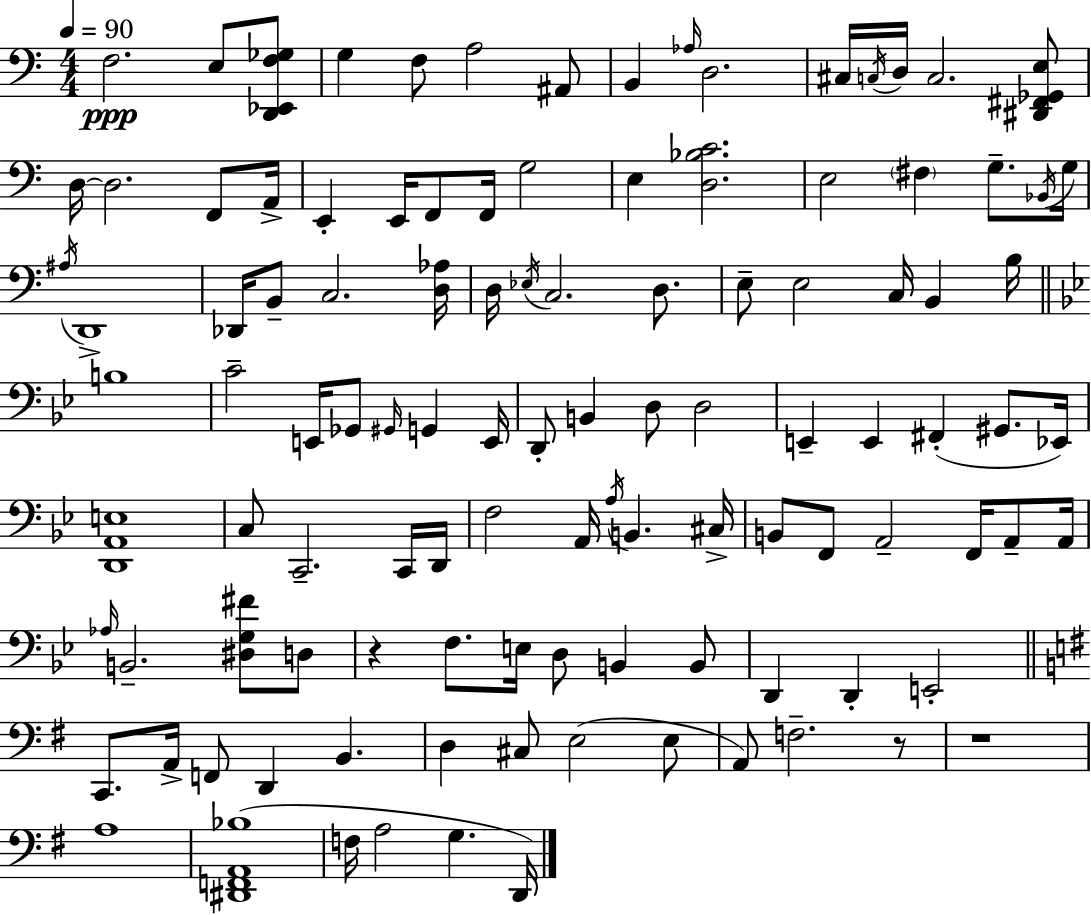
{
  \clef bass
  \numericTimeSignature
  \time 4/4
  \key c \major
  \tempo 4 = 90
  f2.\ppp e8 <d, ees, f ges>8 | g4 f8 a2 ais,8 | b,4 \grace { aes16 } d2. | cis16 \acciaccatura { c16 } d16 c2. <dis, fis, ges, e>8 | \break d16~ d2. f,8 a,16-> | e,4-. e,16 f,8 f,16 g2 | e4 <d bes c'>2. | e2 \parenthesize fis4 g8.-- \acciaccatura { bes,16 } g16 | \break \acciaccatura { ais16 } d,1-> | des,16 b,8-- c2. <d aes>16 | d16 \acciaccatura { ees16 } c2. d8. | e8-- e2 c16 b,4 b16 | \break \bar "||" \break \key bes \major b1 | c'2-- e,16 ges,8 \grace { gis,16 } g,4 e,16 | d,8-. b,4 d8 d2 | e,4-- e,4 fis,4-.( gis,8. ees,16) | \break <d, a, e>1 | c8 c,2.-- c,16 d,16 | f2 a,16 \acciaccatura { a16 } b,4. cis16-> | b,8 f,8 a,2-- f,16 a,8-- a,16 | \break \grace { aes16 } b,2.-- <dis g fis'>8 d8 | r4 f8. e16 d8 b,4 b,8 | d,4 d,4-. e,2-. | \bar "||" \break \key e \minor c,8. a,16-> f,8 d,4 b,4. | d4 cis8 e2( e8 | a,8) f2.-- r8 | r1 | \break a1 | <dis, f, a, bes>1( | f16 a2 g4. d,16) | \bar "|."
}